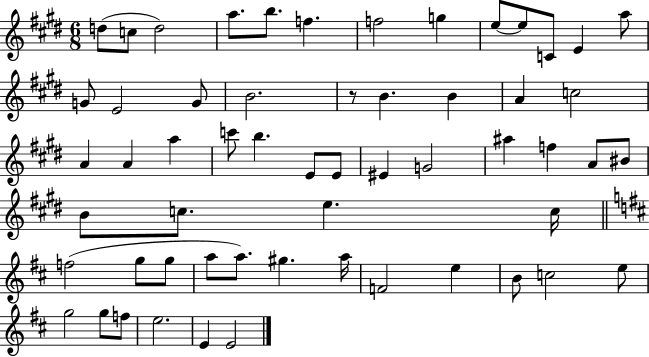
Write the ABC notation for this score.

X:1
T:
M:6/8
L:1/8
K:E
(=d =c =d4) | a3/2 b3/2 =f3 | =f4 =g2 | e- e =C E2 a |
=G E4 =G | B6 | z B3 B2 | A2 =c4 |
A2 A2 a2 | =c' b3 E E | ^E2 =G4 | ^a2 =f2 =A ^B |
B =c3/2 e3 =c/2 ||
K:D
(=f4 g g | a a3/2) ^g3 a/2 | =F4 e2 | B =c4 e |
g4 g =f | e6 | E2 E4 |]